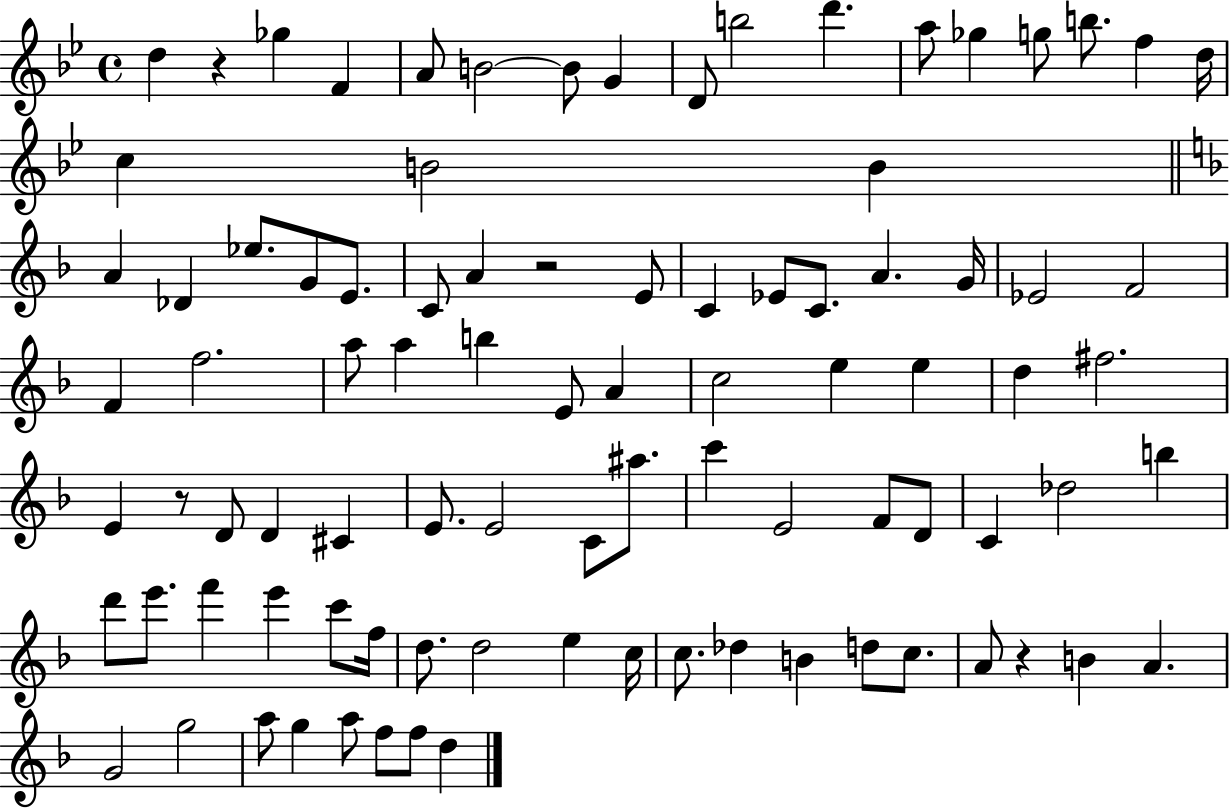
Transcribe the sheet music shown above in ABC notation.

X:1
T:
M:C
L:1/8
K:Bb
d2 z2 _g2 F2 | A =B4- =B G2 | D =b4 d'3 | a _g2 =g =b3/2 f2 d/2 |
c2 =B4 =B2 ||
K:F
A2 _D2 _e3/2 G =E3/2 | C A2 z4 E | C2 _E C3/2 A3 G/2 | _E4 F4 |
F2 f6 | a a2 =b2 E A2 | c4 e2 e2 | d2 ^f6 |
E2 z D D2 ^C2 | E3/2 E4 C ^a3/2 | c'2 E4 F D | C2 _d4 =b2 |
d' e'3/2 f'2 e'2 c' f/2 | d3/2 d4 e2 c/2 | c3/2 _d2 =B2 =d c3/2 | A z2 =B2 A3 |
G4 g4 | a g2 a f f d2 |]